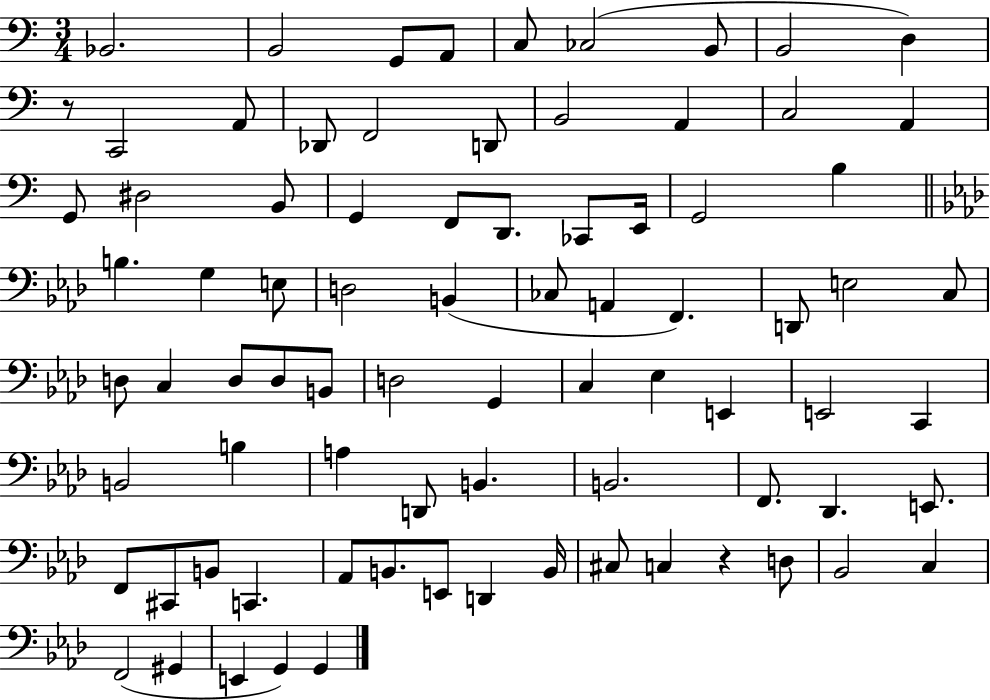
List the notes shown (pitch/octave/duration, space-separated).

Bb2/h. B2/h G2/e A2/e C3/e Cb3/h B2/e B2/h D3/q R/e C2/h A2/e Db2/e F2/h D2/e B2/h A2/q C3/h A2/q G2/e D#3/h B2/e G2/q F2/e D2/e. Cb2/e E2/s G2/h B3/q B3/q. G3/q E3/e D3/h B2/q Cb3/e A2/q F2/q. D2/e E3/h C3/e D3/e C3/q D3/e D3/e B2/e D3/h G2/q C3/q Eb3/q E2/q E2/h C2/q B2/h B3/q A3/q D2/e B2/q. B2/h. F2/e. Db2/q. E2/e. F2/e C#2/e B2/e C2/q. Ab2/e B2/e. E2/e D2/q B2/s C#3/e C3/q R/q D3/e Bb2/h C3/q F2/h G#2/q E2/q G2/q G2/q